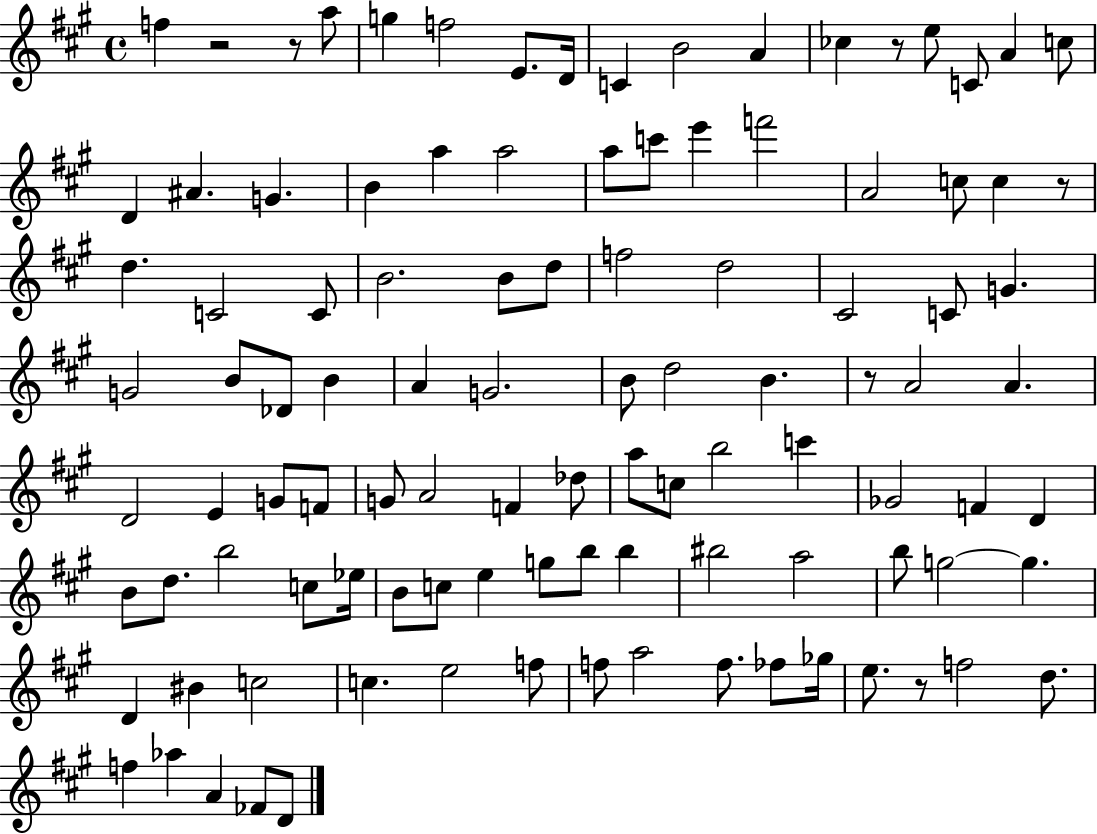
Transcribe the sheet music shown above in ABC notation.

X:1
T:
M:C
L:1/8
K:A
=f2 z4 z a | =g2 =f4 E3/2 D/2 | =C2 B4 A2 | _c2 z e =C A2 =c |
D2 ^A3 =G3 | B2 a2 a4 | a =c' e'2 =f'4 | A4 =c =c2 z |
d3 =C4 =C | B6 B d | =f4 d4 | C4 =C =G3 |
=G4 B _D B2 | A2 =G6 | B d4 B3 | z A4 A3 |
D4 E2 =G =F | =G A4 =F2 _d | a =c b4 =c'2 | _G4 =F2 D2 |
B d3/2 b4 =c _e/2 | B =c e2 =g b b2 | ^b4 a4 | b =g4- =g3 |
D2 ^B2 =c4 | =c3 e4 =f | =f a4 =f3/2 _f _g/2 | e3/2 z =f4 d3/2 |
=f2 _a2 =A2 _F D |]